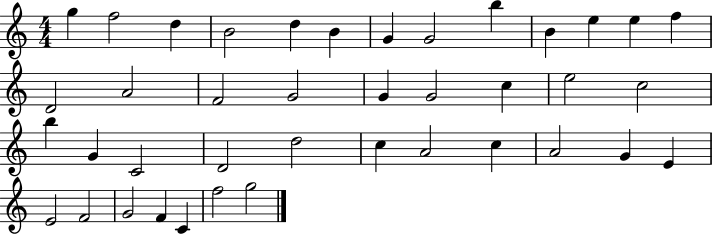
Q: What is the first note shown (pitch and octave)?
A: G5